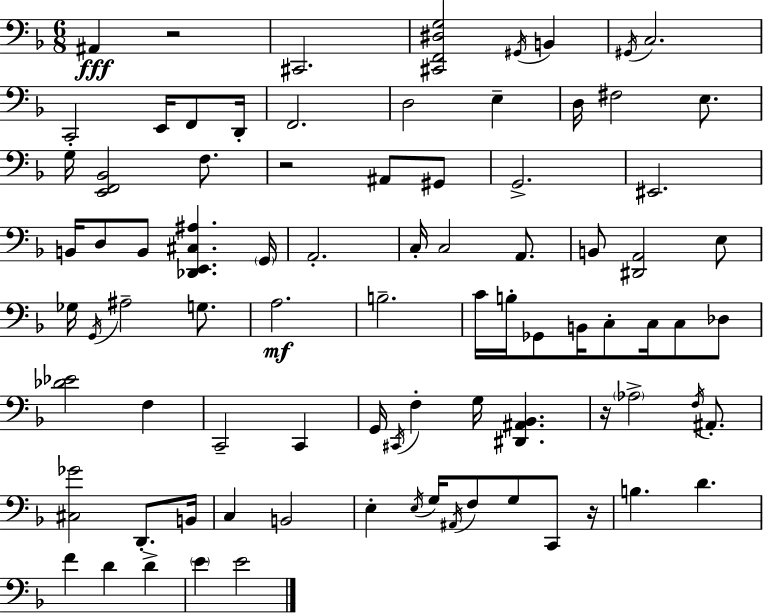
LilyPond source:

{
  \clef bass
  \numericTimeSignature
  \time 6/8
  \key f \major
  ais,4\fff r2 | cis,2. | <cis, f, dis g>2 \acciaccatura { gis,16 } b,4 | \acciaccatura { gis,16 } c2. | \break c,2-. e,16 f,8 d,16-. | f,2. | d2 e4-- | d16 fis2 e8. | \break g16 <e, f, bes,>2 f8. | r2 ais,8 gis,8 | g,2.-> | eis,2. | \break b,16 d8 b,8 <des, e, cis ais>4. \parenthesize g,16 | a,2.-. | c16-. c2 a,8. | b,8 <dis, a,>2 e8 | \break ges16 \acciaccatura { g,16 } ais2-- g8. | a2.\mf | b2.-- | c'16 b16-. ges,8 b,16 c8-. c16 c8 des8 | \break <des' ees'>2 f4 | c,2-- c,4 | g,16 \acciaccatura { cis,16 } f4-. g16 <dis, ais, bes,>4. | r16 \parenthesize aes2-> \acciaccatura { f16 } ais,8.-. | \break <cis ges'>2 d,8.-. b,16 | c4 b,2 | e4-. \acciaccatura { e16 } g16 \acciaccatura { ais,16 } f8 g8 c,8 r16 | b4. d'4. | \break f'4 d'4 d'4-> | \parenthesize e'4 e'2 | \bar "|."
}